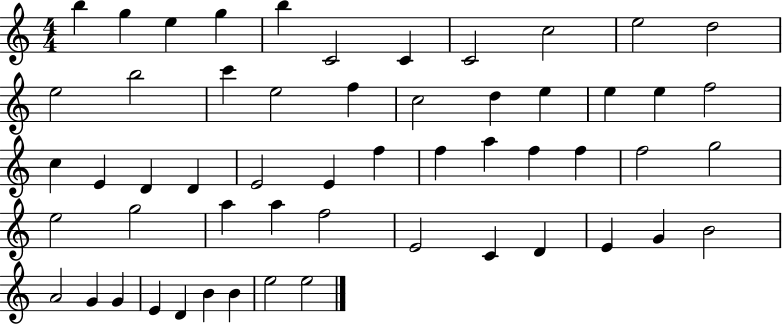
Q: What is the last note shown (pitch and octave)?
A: E5